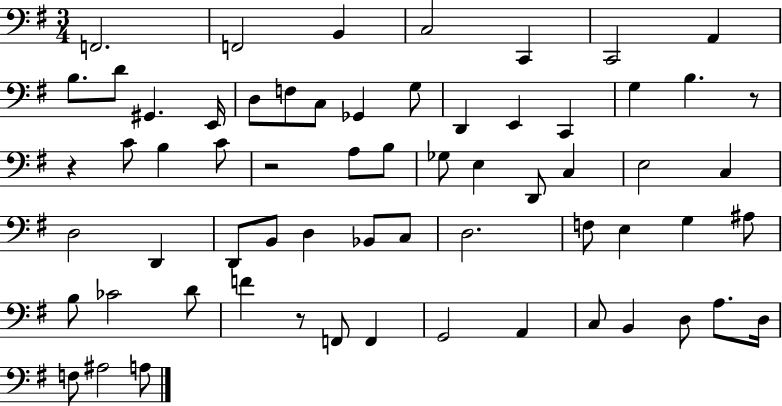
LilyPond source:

{
  \clef bass
  \numericTimeSignature
  \time 3/4
  \key g \major
  f,2. | f,2 b,4 | c2 c,4 | c,2 a,4 | \break b8. d'8 gis,4. e,16 | d8 f8 c8 ges,4 g8 | d,4 e,4 c,4 | g4 b4. r8 | \break r4 c'8 b4 c'8 | r2 a8 b8 | ges8 e4 d,8 c4 | e2 c4 | \break d2 d,4 | d,8 b,8 d4 bes,8 c8 | d2. | f8 e4 g4 ais8 | \break b8 ces'2 d'8 | f'4 r8 f,8 f,4 | g,2 a,4 | c8 b,4 d8 a8. d16 | \break f8 ais2 a8 | \bar "|."
}